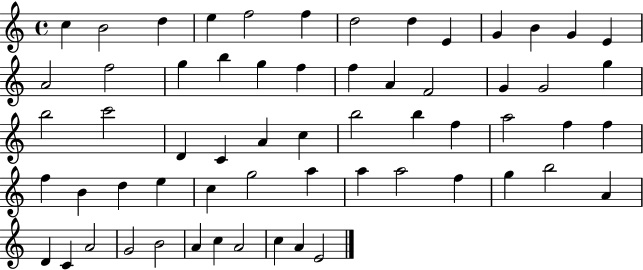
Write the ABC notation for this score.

X:1
T:
M:C
L:1/8
K:C
c2 B4 d2 | e2 f4 f2 | d4 d2 E2 | G2 B2 G2 E2 |
A4 f4 | g2 b2 g2 f2 | f2 A2 F4 | G2 G4 g2 |
b4 c'4 | D2 C2 A2 c2 | b4 b2 f2 | a4 f2 f2 |
f2 B2 d2 e2 | c2 g4 a2 | a2 a4 f2 | g2 b4 A2 |
D2 C2 A4 | G4 B4 | A2 c2 A4 | c2 A2 E4 |]